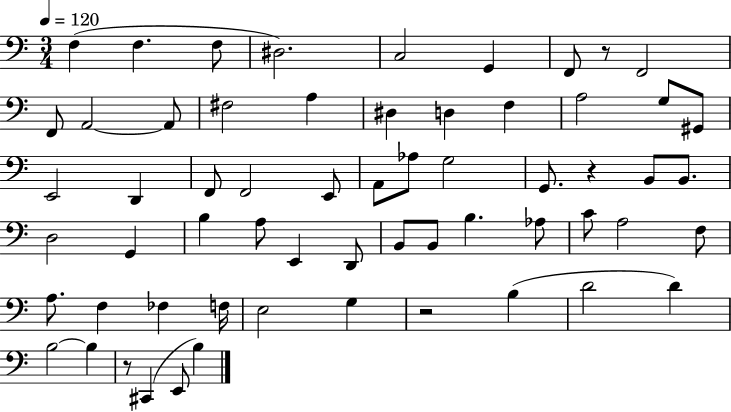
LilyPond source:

{
  \clef bass
  \numericTimeSignature
  \time 3/4
  \key c \major
  \tempo 4 = 120
  f4( f4. f8 | dis2.) | c2 g,4 | f,8 r8 f,2 | \break f,8 a,2~ a,8 | fis2 a4 | dis4 d4 f4 | a2 g8 gis,8 | \break e,2 d,4 | f,8 f,2 e,8 | a,8 aes8 g2 | g,8. r4 b,8 b,8. | \break d2 g,4 | b4 a8 e,4 d,8 | b,8 b,8 b4. aes8 | c'8 a2 f8 | \break a8. f4 fes4 f16 | e2 g4 | r2 b4( | d'2 d'4) | \break b2~ b4 | r8 cis,4( e,8 b4) | \bar "|."
}